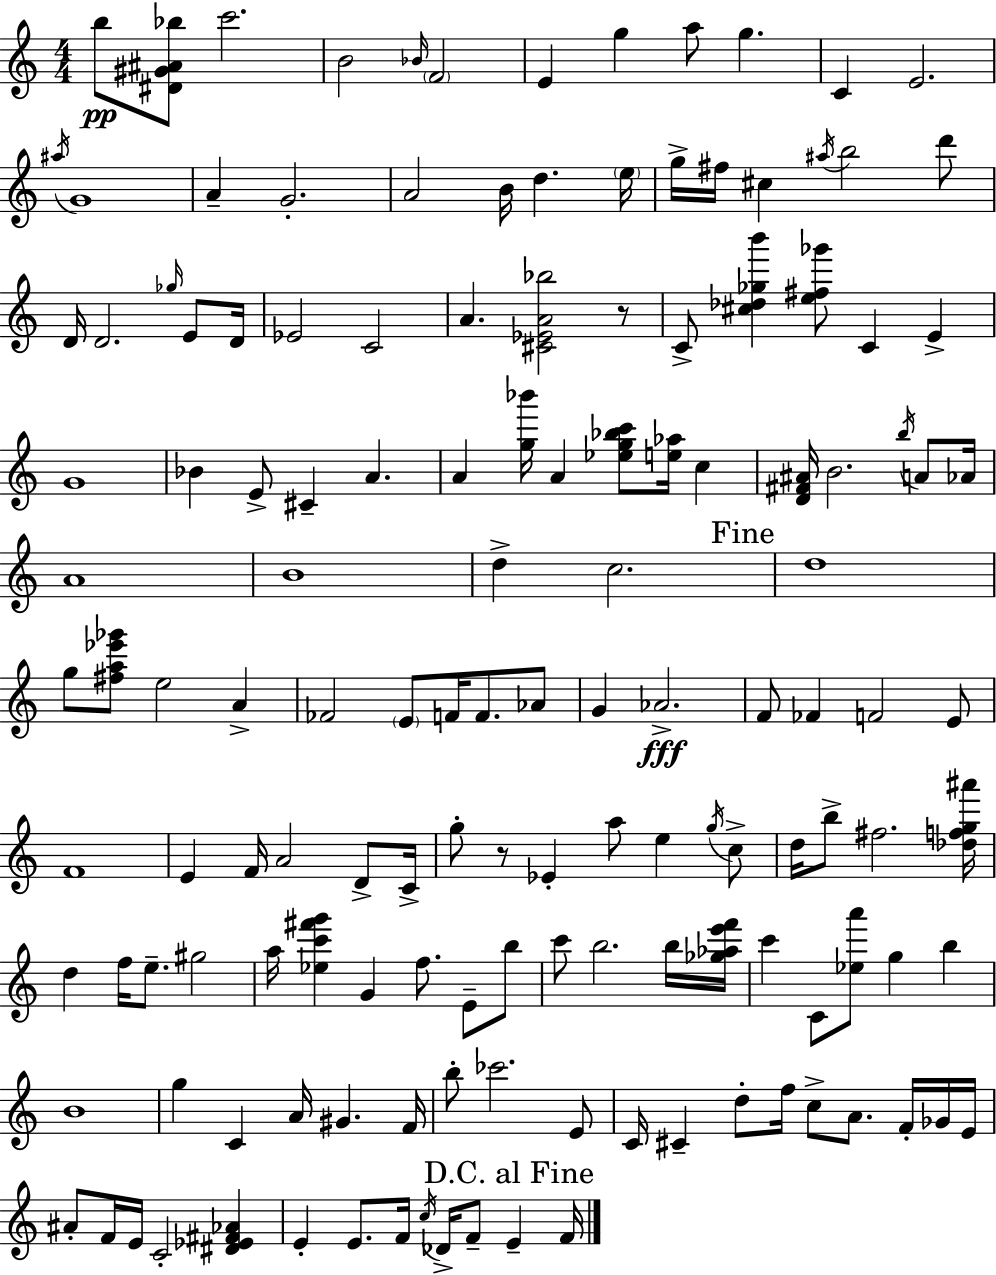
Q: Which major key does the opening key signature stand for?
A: C major